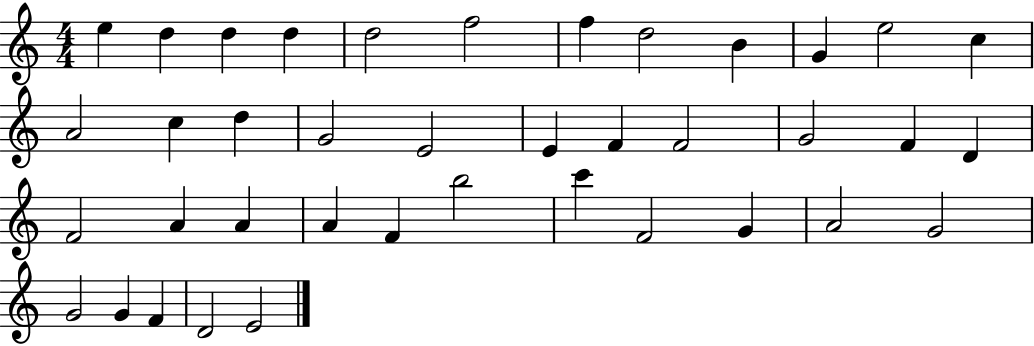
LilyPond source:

{
  \clef treble
  \numericTimeSignature
  \time 4/4
  \key c \major
  e''4 d''4 d''4 d''4 | d''2 f''2 | f''4 d''2 b'4 | g'4 e''2 c''4 | \break a'2 c''4 d''4 | g'2 e'2 | e'4 f'4 f'2 | g'2 f'4 d'4 | \break f'2 a'4 a'4 | a'4 f'4 b''2 | c'''4 f'2 g'4 | a'2 g'2 | \break g'2 g'4 f'4 | d'2 e'2 | \bar "|."
}